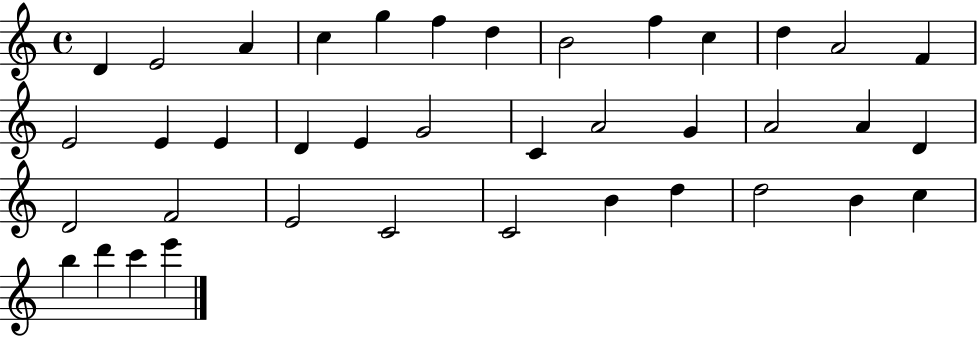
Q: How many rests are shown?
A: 0